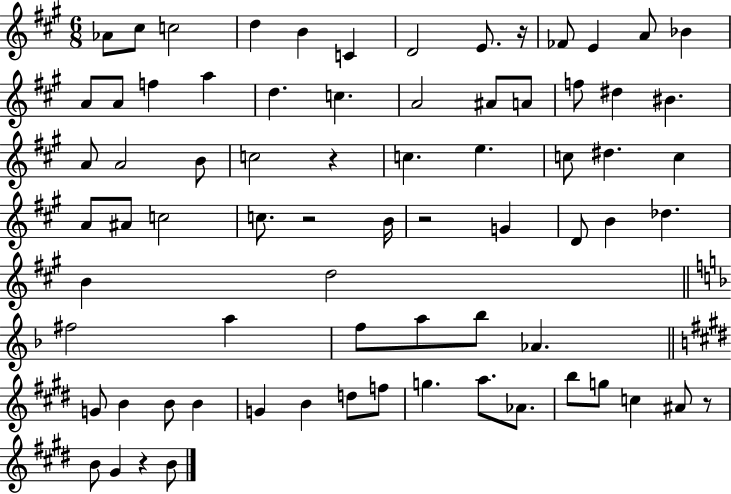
Ab4/e C#5/e C5/h D5/q B4/q C4/q D4/h E4/e. R/s Fb4/e E4/q A4/e Bb4/q A4/e A4/e F5/q A5/q D5/q. C5/q. A4/h A#4/e A4/e F5/e D#5/q B#4/q. A4/e A4/h B4/e C5/h R/q C5/q. E5/q. C5/e D#5/q. C5/q A4/e A#4/e C5/h C5/e. R/h B4/s R/h G4/q D4/e B4/q Db5/q. B4/q D5/h F#5/h A5/q F5/e A5/e Bb5/e Ab4/q. G4/e B4/q B4/e B4/q G4/q B4/q D5/e F5/e G5/q. A5/e. Ab4/e. B5/e G5/e C5/q A#4/e R/e B4/e G#4/q R/q B4/e